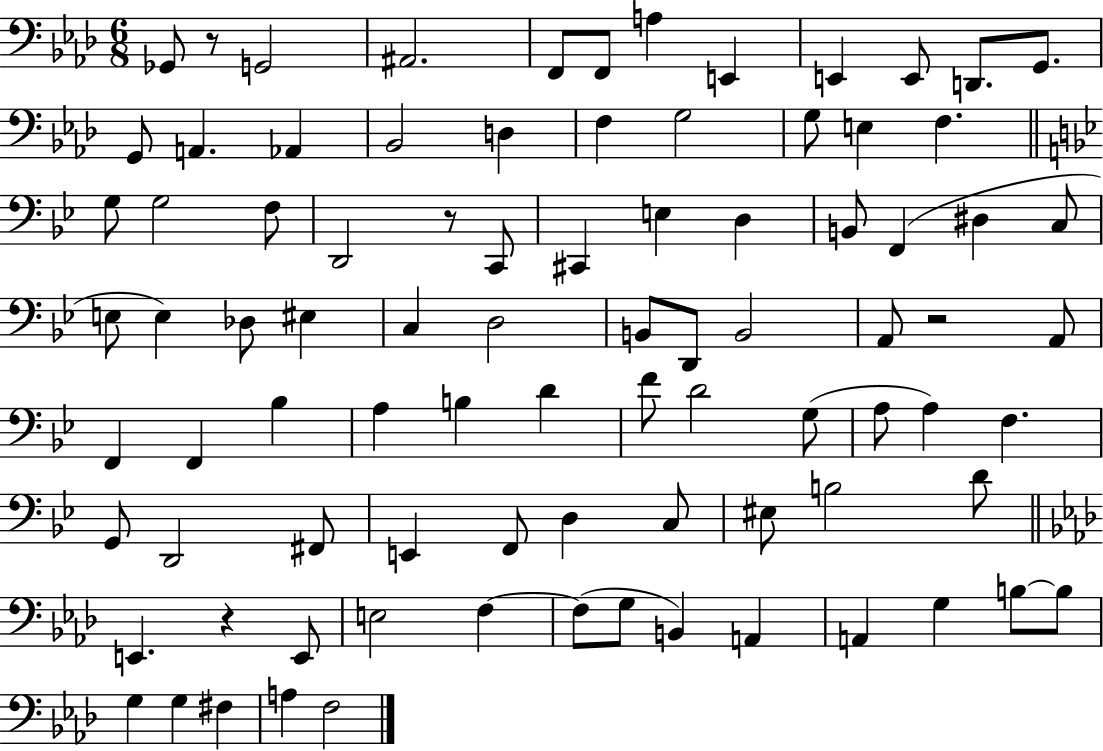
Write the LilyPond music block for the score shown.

{
  \clef bass
  \numericTimeSignature
  \time 6/8
  \key aes \major
  ges,8 r8 g,2 | ais,2. | f,8 f,8 a4 e,4 | e,4 e,8 d,8. g,8. | \break g,8 a,4. aes,4 | bes,2 d4 | f4 g2 | g8 e4 f4. | \break \bar "||" \break \key g \minor g8 g2 f8 | d,2 r8 c,8 | cis,4 e4 d4 | b,8 f,4( dis4 c8 | \break e8 e4) des8 eis4 | c4 d2 | b,8 d,8 b,2 | a,8 r2 a,8 | \break f,4 f,4 bes4 | a4 b4 d'4 | f'8 d'2 g8( | a8 a4) f4. | \break g,8 d,2 fis,8 | e,4 f,8 d4 c8 | eis8 b2 d'8 | \bar "||" \break \key aes \major e,4. r4 e,8 | e2 f4~ | f8( g8 b,4) a,4 | a,4 g4 b8~ b8 | \break g4 g4 fis4 | a4 f2 | \bar "|."
}